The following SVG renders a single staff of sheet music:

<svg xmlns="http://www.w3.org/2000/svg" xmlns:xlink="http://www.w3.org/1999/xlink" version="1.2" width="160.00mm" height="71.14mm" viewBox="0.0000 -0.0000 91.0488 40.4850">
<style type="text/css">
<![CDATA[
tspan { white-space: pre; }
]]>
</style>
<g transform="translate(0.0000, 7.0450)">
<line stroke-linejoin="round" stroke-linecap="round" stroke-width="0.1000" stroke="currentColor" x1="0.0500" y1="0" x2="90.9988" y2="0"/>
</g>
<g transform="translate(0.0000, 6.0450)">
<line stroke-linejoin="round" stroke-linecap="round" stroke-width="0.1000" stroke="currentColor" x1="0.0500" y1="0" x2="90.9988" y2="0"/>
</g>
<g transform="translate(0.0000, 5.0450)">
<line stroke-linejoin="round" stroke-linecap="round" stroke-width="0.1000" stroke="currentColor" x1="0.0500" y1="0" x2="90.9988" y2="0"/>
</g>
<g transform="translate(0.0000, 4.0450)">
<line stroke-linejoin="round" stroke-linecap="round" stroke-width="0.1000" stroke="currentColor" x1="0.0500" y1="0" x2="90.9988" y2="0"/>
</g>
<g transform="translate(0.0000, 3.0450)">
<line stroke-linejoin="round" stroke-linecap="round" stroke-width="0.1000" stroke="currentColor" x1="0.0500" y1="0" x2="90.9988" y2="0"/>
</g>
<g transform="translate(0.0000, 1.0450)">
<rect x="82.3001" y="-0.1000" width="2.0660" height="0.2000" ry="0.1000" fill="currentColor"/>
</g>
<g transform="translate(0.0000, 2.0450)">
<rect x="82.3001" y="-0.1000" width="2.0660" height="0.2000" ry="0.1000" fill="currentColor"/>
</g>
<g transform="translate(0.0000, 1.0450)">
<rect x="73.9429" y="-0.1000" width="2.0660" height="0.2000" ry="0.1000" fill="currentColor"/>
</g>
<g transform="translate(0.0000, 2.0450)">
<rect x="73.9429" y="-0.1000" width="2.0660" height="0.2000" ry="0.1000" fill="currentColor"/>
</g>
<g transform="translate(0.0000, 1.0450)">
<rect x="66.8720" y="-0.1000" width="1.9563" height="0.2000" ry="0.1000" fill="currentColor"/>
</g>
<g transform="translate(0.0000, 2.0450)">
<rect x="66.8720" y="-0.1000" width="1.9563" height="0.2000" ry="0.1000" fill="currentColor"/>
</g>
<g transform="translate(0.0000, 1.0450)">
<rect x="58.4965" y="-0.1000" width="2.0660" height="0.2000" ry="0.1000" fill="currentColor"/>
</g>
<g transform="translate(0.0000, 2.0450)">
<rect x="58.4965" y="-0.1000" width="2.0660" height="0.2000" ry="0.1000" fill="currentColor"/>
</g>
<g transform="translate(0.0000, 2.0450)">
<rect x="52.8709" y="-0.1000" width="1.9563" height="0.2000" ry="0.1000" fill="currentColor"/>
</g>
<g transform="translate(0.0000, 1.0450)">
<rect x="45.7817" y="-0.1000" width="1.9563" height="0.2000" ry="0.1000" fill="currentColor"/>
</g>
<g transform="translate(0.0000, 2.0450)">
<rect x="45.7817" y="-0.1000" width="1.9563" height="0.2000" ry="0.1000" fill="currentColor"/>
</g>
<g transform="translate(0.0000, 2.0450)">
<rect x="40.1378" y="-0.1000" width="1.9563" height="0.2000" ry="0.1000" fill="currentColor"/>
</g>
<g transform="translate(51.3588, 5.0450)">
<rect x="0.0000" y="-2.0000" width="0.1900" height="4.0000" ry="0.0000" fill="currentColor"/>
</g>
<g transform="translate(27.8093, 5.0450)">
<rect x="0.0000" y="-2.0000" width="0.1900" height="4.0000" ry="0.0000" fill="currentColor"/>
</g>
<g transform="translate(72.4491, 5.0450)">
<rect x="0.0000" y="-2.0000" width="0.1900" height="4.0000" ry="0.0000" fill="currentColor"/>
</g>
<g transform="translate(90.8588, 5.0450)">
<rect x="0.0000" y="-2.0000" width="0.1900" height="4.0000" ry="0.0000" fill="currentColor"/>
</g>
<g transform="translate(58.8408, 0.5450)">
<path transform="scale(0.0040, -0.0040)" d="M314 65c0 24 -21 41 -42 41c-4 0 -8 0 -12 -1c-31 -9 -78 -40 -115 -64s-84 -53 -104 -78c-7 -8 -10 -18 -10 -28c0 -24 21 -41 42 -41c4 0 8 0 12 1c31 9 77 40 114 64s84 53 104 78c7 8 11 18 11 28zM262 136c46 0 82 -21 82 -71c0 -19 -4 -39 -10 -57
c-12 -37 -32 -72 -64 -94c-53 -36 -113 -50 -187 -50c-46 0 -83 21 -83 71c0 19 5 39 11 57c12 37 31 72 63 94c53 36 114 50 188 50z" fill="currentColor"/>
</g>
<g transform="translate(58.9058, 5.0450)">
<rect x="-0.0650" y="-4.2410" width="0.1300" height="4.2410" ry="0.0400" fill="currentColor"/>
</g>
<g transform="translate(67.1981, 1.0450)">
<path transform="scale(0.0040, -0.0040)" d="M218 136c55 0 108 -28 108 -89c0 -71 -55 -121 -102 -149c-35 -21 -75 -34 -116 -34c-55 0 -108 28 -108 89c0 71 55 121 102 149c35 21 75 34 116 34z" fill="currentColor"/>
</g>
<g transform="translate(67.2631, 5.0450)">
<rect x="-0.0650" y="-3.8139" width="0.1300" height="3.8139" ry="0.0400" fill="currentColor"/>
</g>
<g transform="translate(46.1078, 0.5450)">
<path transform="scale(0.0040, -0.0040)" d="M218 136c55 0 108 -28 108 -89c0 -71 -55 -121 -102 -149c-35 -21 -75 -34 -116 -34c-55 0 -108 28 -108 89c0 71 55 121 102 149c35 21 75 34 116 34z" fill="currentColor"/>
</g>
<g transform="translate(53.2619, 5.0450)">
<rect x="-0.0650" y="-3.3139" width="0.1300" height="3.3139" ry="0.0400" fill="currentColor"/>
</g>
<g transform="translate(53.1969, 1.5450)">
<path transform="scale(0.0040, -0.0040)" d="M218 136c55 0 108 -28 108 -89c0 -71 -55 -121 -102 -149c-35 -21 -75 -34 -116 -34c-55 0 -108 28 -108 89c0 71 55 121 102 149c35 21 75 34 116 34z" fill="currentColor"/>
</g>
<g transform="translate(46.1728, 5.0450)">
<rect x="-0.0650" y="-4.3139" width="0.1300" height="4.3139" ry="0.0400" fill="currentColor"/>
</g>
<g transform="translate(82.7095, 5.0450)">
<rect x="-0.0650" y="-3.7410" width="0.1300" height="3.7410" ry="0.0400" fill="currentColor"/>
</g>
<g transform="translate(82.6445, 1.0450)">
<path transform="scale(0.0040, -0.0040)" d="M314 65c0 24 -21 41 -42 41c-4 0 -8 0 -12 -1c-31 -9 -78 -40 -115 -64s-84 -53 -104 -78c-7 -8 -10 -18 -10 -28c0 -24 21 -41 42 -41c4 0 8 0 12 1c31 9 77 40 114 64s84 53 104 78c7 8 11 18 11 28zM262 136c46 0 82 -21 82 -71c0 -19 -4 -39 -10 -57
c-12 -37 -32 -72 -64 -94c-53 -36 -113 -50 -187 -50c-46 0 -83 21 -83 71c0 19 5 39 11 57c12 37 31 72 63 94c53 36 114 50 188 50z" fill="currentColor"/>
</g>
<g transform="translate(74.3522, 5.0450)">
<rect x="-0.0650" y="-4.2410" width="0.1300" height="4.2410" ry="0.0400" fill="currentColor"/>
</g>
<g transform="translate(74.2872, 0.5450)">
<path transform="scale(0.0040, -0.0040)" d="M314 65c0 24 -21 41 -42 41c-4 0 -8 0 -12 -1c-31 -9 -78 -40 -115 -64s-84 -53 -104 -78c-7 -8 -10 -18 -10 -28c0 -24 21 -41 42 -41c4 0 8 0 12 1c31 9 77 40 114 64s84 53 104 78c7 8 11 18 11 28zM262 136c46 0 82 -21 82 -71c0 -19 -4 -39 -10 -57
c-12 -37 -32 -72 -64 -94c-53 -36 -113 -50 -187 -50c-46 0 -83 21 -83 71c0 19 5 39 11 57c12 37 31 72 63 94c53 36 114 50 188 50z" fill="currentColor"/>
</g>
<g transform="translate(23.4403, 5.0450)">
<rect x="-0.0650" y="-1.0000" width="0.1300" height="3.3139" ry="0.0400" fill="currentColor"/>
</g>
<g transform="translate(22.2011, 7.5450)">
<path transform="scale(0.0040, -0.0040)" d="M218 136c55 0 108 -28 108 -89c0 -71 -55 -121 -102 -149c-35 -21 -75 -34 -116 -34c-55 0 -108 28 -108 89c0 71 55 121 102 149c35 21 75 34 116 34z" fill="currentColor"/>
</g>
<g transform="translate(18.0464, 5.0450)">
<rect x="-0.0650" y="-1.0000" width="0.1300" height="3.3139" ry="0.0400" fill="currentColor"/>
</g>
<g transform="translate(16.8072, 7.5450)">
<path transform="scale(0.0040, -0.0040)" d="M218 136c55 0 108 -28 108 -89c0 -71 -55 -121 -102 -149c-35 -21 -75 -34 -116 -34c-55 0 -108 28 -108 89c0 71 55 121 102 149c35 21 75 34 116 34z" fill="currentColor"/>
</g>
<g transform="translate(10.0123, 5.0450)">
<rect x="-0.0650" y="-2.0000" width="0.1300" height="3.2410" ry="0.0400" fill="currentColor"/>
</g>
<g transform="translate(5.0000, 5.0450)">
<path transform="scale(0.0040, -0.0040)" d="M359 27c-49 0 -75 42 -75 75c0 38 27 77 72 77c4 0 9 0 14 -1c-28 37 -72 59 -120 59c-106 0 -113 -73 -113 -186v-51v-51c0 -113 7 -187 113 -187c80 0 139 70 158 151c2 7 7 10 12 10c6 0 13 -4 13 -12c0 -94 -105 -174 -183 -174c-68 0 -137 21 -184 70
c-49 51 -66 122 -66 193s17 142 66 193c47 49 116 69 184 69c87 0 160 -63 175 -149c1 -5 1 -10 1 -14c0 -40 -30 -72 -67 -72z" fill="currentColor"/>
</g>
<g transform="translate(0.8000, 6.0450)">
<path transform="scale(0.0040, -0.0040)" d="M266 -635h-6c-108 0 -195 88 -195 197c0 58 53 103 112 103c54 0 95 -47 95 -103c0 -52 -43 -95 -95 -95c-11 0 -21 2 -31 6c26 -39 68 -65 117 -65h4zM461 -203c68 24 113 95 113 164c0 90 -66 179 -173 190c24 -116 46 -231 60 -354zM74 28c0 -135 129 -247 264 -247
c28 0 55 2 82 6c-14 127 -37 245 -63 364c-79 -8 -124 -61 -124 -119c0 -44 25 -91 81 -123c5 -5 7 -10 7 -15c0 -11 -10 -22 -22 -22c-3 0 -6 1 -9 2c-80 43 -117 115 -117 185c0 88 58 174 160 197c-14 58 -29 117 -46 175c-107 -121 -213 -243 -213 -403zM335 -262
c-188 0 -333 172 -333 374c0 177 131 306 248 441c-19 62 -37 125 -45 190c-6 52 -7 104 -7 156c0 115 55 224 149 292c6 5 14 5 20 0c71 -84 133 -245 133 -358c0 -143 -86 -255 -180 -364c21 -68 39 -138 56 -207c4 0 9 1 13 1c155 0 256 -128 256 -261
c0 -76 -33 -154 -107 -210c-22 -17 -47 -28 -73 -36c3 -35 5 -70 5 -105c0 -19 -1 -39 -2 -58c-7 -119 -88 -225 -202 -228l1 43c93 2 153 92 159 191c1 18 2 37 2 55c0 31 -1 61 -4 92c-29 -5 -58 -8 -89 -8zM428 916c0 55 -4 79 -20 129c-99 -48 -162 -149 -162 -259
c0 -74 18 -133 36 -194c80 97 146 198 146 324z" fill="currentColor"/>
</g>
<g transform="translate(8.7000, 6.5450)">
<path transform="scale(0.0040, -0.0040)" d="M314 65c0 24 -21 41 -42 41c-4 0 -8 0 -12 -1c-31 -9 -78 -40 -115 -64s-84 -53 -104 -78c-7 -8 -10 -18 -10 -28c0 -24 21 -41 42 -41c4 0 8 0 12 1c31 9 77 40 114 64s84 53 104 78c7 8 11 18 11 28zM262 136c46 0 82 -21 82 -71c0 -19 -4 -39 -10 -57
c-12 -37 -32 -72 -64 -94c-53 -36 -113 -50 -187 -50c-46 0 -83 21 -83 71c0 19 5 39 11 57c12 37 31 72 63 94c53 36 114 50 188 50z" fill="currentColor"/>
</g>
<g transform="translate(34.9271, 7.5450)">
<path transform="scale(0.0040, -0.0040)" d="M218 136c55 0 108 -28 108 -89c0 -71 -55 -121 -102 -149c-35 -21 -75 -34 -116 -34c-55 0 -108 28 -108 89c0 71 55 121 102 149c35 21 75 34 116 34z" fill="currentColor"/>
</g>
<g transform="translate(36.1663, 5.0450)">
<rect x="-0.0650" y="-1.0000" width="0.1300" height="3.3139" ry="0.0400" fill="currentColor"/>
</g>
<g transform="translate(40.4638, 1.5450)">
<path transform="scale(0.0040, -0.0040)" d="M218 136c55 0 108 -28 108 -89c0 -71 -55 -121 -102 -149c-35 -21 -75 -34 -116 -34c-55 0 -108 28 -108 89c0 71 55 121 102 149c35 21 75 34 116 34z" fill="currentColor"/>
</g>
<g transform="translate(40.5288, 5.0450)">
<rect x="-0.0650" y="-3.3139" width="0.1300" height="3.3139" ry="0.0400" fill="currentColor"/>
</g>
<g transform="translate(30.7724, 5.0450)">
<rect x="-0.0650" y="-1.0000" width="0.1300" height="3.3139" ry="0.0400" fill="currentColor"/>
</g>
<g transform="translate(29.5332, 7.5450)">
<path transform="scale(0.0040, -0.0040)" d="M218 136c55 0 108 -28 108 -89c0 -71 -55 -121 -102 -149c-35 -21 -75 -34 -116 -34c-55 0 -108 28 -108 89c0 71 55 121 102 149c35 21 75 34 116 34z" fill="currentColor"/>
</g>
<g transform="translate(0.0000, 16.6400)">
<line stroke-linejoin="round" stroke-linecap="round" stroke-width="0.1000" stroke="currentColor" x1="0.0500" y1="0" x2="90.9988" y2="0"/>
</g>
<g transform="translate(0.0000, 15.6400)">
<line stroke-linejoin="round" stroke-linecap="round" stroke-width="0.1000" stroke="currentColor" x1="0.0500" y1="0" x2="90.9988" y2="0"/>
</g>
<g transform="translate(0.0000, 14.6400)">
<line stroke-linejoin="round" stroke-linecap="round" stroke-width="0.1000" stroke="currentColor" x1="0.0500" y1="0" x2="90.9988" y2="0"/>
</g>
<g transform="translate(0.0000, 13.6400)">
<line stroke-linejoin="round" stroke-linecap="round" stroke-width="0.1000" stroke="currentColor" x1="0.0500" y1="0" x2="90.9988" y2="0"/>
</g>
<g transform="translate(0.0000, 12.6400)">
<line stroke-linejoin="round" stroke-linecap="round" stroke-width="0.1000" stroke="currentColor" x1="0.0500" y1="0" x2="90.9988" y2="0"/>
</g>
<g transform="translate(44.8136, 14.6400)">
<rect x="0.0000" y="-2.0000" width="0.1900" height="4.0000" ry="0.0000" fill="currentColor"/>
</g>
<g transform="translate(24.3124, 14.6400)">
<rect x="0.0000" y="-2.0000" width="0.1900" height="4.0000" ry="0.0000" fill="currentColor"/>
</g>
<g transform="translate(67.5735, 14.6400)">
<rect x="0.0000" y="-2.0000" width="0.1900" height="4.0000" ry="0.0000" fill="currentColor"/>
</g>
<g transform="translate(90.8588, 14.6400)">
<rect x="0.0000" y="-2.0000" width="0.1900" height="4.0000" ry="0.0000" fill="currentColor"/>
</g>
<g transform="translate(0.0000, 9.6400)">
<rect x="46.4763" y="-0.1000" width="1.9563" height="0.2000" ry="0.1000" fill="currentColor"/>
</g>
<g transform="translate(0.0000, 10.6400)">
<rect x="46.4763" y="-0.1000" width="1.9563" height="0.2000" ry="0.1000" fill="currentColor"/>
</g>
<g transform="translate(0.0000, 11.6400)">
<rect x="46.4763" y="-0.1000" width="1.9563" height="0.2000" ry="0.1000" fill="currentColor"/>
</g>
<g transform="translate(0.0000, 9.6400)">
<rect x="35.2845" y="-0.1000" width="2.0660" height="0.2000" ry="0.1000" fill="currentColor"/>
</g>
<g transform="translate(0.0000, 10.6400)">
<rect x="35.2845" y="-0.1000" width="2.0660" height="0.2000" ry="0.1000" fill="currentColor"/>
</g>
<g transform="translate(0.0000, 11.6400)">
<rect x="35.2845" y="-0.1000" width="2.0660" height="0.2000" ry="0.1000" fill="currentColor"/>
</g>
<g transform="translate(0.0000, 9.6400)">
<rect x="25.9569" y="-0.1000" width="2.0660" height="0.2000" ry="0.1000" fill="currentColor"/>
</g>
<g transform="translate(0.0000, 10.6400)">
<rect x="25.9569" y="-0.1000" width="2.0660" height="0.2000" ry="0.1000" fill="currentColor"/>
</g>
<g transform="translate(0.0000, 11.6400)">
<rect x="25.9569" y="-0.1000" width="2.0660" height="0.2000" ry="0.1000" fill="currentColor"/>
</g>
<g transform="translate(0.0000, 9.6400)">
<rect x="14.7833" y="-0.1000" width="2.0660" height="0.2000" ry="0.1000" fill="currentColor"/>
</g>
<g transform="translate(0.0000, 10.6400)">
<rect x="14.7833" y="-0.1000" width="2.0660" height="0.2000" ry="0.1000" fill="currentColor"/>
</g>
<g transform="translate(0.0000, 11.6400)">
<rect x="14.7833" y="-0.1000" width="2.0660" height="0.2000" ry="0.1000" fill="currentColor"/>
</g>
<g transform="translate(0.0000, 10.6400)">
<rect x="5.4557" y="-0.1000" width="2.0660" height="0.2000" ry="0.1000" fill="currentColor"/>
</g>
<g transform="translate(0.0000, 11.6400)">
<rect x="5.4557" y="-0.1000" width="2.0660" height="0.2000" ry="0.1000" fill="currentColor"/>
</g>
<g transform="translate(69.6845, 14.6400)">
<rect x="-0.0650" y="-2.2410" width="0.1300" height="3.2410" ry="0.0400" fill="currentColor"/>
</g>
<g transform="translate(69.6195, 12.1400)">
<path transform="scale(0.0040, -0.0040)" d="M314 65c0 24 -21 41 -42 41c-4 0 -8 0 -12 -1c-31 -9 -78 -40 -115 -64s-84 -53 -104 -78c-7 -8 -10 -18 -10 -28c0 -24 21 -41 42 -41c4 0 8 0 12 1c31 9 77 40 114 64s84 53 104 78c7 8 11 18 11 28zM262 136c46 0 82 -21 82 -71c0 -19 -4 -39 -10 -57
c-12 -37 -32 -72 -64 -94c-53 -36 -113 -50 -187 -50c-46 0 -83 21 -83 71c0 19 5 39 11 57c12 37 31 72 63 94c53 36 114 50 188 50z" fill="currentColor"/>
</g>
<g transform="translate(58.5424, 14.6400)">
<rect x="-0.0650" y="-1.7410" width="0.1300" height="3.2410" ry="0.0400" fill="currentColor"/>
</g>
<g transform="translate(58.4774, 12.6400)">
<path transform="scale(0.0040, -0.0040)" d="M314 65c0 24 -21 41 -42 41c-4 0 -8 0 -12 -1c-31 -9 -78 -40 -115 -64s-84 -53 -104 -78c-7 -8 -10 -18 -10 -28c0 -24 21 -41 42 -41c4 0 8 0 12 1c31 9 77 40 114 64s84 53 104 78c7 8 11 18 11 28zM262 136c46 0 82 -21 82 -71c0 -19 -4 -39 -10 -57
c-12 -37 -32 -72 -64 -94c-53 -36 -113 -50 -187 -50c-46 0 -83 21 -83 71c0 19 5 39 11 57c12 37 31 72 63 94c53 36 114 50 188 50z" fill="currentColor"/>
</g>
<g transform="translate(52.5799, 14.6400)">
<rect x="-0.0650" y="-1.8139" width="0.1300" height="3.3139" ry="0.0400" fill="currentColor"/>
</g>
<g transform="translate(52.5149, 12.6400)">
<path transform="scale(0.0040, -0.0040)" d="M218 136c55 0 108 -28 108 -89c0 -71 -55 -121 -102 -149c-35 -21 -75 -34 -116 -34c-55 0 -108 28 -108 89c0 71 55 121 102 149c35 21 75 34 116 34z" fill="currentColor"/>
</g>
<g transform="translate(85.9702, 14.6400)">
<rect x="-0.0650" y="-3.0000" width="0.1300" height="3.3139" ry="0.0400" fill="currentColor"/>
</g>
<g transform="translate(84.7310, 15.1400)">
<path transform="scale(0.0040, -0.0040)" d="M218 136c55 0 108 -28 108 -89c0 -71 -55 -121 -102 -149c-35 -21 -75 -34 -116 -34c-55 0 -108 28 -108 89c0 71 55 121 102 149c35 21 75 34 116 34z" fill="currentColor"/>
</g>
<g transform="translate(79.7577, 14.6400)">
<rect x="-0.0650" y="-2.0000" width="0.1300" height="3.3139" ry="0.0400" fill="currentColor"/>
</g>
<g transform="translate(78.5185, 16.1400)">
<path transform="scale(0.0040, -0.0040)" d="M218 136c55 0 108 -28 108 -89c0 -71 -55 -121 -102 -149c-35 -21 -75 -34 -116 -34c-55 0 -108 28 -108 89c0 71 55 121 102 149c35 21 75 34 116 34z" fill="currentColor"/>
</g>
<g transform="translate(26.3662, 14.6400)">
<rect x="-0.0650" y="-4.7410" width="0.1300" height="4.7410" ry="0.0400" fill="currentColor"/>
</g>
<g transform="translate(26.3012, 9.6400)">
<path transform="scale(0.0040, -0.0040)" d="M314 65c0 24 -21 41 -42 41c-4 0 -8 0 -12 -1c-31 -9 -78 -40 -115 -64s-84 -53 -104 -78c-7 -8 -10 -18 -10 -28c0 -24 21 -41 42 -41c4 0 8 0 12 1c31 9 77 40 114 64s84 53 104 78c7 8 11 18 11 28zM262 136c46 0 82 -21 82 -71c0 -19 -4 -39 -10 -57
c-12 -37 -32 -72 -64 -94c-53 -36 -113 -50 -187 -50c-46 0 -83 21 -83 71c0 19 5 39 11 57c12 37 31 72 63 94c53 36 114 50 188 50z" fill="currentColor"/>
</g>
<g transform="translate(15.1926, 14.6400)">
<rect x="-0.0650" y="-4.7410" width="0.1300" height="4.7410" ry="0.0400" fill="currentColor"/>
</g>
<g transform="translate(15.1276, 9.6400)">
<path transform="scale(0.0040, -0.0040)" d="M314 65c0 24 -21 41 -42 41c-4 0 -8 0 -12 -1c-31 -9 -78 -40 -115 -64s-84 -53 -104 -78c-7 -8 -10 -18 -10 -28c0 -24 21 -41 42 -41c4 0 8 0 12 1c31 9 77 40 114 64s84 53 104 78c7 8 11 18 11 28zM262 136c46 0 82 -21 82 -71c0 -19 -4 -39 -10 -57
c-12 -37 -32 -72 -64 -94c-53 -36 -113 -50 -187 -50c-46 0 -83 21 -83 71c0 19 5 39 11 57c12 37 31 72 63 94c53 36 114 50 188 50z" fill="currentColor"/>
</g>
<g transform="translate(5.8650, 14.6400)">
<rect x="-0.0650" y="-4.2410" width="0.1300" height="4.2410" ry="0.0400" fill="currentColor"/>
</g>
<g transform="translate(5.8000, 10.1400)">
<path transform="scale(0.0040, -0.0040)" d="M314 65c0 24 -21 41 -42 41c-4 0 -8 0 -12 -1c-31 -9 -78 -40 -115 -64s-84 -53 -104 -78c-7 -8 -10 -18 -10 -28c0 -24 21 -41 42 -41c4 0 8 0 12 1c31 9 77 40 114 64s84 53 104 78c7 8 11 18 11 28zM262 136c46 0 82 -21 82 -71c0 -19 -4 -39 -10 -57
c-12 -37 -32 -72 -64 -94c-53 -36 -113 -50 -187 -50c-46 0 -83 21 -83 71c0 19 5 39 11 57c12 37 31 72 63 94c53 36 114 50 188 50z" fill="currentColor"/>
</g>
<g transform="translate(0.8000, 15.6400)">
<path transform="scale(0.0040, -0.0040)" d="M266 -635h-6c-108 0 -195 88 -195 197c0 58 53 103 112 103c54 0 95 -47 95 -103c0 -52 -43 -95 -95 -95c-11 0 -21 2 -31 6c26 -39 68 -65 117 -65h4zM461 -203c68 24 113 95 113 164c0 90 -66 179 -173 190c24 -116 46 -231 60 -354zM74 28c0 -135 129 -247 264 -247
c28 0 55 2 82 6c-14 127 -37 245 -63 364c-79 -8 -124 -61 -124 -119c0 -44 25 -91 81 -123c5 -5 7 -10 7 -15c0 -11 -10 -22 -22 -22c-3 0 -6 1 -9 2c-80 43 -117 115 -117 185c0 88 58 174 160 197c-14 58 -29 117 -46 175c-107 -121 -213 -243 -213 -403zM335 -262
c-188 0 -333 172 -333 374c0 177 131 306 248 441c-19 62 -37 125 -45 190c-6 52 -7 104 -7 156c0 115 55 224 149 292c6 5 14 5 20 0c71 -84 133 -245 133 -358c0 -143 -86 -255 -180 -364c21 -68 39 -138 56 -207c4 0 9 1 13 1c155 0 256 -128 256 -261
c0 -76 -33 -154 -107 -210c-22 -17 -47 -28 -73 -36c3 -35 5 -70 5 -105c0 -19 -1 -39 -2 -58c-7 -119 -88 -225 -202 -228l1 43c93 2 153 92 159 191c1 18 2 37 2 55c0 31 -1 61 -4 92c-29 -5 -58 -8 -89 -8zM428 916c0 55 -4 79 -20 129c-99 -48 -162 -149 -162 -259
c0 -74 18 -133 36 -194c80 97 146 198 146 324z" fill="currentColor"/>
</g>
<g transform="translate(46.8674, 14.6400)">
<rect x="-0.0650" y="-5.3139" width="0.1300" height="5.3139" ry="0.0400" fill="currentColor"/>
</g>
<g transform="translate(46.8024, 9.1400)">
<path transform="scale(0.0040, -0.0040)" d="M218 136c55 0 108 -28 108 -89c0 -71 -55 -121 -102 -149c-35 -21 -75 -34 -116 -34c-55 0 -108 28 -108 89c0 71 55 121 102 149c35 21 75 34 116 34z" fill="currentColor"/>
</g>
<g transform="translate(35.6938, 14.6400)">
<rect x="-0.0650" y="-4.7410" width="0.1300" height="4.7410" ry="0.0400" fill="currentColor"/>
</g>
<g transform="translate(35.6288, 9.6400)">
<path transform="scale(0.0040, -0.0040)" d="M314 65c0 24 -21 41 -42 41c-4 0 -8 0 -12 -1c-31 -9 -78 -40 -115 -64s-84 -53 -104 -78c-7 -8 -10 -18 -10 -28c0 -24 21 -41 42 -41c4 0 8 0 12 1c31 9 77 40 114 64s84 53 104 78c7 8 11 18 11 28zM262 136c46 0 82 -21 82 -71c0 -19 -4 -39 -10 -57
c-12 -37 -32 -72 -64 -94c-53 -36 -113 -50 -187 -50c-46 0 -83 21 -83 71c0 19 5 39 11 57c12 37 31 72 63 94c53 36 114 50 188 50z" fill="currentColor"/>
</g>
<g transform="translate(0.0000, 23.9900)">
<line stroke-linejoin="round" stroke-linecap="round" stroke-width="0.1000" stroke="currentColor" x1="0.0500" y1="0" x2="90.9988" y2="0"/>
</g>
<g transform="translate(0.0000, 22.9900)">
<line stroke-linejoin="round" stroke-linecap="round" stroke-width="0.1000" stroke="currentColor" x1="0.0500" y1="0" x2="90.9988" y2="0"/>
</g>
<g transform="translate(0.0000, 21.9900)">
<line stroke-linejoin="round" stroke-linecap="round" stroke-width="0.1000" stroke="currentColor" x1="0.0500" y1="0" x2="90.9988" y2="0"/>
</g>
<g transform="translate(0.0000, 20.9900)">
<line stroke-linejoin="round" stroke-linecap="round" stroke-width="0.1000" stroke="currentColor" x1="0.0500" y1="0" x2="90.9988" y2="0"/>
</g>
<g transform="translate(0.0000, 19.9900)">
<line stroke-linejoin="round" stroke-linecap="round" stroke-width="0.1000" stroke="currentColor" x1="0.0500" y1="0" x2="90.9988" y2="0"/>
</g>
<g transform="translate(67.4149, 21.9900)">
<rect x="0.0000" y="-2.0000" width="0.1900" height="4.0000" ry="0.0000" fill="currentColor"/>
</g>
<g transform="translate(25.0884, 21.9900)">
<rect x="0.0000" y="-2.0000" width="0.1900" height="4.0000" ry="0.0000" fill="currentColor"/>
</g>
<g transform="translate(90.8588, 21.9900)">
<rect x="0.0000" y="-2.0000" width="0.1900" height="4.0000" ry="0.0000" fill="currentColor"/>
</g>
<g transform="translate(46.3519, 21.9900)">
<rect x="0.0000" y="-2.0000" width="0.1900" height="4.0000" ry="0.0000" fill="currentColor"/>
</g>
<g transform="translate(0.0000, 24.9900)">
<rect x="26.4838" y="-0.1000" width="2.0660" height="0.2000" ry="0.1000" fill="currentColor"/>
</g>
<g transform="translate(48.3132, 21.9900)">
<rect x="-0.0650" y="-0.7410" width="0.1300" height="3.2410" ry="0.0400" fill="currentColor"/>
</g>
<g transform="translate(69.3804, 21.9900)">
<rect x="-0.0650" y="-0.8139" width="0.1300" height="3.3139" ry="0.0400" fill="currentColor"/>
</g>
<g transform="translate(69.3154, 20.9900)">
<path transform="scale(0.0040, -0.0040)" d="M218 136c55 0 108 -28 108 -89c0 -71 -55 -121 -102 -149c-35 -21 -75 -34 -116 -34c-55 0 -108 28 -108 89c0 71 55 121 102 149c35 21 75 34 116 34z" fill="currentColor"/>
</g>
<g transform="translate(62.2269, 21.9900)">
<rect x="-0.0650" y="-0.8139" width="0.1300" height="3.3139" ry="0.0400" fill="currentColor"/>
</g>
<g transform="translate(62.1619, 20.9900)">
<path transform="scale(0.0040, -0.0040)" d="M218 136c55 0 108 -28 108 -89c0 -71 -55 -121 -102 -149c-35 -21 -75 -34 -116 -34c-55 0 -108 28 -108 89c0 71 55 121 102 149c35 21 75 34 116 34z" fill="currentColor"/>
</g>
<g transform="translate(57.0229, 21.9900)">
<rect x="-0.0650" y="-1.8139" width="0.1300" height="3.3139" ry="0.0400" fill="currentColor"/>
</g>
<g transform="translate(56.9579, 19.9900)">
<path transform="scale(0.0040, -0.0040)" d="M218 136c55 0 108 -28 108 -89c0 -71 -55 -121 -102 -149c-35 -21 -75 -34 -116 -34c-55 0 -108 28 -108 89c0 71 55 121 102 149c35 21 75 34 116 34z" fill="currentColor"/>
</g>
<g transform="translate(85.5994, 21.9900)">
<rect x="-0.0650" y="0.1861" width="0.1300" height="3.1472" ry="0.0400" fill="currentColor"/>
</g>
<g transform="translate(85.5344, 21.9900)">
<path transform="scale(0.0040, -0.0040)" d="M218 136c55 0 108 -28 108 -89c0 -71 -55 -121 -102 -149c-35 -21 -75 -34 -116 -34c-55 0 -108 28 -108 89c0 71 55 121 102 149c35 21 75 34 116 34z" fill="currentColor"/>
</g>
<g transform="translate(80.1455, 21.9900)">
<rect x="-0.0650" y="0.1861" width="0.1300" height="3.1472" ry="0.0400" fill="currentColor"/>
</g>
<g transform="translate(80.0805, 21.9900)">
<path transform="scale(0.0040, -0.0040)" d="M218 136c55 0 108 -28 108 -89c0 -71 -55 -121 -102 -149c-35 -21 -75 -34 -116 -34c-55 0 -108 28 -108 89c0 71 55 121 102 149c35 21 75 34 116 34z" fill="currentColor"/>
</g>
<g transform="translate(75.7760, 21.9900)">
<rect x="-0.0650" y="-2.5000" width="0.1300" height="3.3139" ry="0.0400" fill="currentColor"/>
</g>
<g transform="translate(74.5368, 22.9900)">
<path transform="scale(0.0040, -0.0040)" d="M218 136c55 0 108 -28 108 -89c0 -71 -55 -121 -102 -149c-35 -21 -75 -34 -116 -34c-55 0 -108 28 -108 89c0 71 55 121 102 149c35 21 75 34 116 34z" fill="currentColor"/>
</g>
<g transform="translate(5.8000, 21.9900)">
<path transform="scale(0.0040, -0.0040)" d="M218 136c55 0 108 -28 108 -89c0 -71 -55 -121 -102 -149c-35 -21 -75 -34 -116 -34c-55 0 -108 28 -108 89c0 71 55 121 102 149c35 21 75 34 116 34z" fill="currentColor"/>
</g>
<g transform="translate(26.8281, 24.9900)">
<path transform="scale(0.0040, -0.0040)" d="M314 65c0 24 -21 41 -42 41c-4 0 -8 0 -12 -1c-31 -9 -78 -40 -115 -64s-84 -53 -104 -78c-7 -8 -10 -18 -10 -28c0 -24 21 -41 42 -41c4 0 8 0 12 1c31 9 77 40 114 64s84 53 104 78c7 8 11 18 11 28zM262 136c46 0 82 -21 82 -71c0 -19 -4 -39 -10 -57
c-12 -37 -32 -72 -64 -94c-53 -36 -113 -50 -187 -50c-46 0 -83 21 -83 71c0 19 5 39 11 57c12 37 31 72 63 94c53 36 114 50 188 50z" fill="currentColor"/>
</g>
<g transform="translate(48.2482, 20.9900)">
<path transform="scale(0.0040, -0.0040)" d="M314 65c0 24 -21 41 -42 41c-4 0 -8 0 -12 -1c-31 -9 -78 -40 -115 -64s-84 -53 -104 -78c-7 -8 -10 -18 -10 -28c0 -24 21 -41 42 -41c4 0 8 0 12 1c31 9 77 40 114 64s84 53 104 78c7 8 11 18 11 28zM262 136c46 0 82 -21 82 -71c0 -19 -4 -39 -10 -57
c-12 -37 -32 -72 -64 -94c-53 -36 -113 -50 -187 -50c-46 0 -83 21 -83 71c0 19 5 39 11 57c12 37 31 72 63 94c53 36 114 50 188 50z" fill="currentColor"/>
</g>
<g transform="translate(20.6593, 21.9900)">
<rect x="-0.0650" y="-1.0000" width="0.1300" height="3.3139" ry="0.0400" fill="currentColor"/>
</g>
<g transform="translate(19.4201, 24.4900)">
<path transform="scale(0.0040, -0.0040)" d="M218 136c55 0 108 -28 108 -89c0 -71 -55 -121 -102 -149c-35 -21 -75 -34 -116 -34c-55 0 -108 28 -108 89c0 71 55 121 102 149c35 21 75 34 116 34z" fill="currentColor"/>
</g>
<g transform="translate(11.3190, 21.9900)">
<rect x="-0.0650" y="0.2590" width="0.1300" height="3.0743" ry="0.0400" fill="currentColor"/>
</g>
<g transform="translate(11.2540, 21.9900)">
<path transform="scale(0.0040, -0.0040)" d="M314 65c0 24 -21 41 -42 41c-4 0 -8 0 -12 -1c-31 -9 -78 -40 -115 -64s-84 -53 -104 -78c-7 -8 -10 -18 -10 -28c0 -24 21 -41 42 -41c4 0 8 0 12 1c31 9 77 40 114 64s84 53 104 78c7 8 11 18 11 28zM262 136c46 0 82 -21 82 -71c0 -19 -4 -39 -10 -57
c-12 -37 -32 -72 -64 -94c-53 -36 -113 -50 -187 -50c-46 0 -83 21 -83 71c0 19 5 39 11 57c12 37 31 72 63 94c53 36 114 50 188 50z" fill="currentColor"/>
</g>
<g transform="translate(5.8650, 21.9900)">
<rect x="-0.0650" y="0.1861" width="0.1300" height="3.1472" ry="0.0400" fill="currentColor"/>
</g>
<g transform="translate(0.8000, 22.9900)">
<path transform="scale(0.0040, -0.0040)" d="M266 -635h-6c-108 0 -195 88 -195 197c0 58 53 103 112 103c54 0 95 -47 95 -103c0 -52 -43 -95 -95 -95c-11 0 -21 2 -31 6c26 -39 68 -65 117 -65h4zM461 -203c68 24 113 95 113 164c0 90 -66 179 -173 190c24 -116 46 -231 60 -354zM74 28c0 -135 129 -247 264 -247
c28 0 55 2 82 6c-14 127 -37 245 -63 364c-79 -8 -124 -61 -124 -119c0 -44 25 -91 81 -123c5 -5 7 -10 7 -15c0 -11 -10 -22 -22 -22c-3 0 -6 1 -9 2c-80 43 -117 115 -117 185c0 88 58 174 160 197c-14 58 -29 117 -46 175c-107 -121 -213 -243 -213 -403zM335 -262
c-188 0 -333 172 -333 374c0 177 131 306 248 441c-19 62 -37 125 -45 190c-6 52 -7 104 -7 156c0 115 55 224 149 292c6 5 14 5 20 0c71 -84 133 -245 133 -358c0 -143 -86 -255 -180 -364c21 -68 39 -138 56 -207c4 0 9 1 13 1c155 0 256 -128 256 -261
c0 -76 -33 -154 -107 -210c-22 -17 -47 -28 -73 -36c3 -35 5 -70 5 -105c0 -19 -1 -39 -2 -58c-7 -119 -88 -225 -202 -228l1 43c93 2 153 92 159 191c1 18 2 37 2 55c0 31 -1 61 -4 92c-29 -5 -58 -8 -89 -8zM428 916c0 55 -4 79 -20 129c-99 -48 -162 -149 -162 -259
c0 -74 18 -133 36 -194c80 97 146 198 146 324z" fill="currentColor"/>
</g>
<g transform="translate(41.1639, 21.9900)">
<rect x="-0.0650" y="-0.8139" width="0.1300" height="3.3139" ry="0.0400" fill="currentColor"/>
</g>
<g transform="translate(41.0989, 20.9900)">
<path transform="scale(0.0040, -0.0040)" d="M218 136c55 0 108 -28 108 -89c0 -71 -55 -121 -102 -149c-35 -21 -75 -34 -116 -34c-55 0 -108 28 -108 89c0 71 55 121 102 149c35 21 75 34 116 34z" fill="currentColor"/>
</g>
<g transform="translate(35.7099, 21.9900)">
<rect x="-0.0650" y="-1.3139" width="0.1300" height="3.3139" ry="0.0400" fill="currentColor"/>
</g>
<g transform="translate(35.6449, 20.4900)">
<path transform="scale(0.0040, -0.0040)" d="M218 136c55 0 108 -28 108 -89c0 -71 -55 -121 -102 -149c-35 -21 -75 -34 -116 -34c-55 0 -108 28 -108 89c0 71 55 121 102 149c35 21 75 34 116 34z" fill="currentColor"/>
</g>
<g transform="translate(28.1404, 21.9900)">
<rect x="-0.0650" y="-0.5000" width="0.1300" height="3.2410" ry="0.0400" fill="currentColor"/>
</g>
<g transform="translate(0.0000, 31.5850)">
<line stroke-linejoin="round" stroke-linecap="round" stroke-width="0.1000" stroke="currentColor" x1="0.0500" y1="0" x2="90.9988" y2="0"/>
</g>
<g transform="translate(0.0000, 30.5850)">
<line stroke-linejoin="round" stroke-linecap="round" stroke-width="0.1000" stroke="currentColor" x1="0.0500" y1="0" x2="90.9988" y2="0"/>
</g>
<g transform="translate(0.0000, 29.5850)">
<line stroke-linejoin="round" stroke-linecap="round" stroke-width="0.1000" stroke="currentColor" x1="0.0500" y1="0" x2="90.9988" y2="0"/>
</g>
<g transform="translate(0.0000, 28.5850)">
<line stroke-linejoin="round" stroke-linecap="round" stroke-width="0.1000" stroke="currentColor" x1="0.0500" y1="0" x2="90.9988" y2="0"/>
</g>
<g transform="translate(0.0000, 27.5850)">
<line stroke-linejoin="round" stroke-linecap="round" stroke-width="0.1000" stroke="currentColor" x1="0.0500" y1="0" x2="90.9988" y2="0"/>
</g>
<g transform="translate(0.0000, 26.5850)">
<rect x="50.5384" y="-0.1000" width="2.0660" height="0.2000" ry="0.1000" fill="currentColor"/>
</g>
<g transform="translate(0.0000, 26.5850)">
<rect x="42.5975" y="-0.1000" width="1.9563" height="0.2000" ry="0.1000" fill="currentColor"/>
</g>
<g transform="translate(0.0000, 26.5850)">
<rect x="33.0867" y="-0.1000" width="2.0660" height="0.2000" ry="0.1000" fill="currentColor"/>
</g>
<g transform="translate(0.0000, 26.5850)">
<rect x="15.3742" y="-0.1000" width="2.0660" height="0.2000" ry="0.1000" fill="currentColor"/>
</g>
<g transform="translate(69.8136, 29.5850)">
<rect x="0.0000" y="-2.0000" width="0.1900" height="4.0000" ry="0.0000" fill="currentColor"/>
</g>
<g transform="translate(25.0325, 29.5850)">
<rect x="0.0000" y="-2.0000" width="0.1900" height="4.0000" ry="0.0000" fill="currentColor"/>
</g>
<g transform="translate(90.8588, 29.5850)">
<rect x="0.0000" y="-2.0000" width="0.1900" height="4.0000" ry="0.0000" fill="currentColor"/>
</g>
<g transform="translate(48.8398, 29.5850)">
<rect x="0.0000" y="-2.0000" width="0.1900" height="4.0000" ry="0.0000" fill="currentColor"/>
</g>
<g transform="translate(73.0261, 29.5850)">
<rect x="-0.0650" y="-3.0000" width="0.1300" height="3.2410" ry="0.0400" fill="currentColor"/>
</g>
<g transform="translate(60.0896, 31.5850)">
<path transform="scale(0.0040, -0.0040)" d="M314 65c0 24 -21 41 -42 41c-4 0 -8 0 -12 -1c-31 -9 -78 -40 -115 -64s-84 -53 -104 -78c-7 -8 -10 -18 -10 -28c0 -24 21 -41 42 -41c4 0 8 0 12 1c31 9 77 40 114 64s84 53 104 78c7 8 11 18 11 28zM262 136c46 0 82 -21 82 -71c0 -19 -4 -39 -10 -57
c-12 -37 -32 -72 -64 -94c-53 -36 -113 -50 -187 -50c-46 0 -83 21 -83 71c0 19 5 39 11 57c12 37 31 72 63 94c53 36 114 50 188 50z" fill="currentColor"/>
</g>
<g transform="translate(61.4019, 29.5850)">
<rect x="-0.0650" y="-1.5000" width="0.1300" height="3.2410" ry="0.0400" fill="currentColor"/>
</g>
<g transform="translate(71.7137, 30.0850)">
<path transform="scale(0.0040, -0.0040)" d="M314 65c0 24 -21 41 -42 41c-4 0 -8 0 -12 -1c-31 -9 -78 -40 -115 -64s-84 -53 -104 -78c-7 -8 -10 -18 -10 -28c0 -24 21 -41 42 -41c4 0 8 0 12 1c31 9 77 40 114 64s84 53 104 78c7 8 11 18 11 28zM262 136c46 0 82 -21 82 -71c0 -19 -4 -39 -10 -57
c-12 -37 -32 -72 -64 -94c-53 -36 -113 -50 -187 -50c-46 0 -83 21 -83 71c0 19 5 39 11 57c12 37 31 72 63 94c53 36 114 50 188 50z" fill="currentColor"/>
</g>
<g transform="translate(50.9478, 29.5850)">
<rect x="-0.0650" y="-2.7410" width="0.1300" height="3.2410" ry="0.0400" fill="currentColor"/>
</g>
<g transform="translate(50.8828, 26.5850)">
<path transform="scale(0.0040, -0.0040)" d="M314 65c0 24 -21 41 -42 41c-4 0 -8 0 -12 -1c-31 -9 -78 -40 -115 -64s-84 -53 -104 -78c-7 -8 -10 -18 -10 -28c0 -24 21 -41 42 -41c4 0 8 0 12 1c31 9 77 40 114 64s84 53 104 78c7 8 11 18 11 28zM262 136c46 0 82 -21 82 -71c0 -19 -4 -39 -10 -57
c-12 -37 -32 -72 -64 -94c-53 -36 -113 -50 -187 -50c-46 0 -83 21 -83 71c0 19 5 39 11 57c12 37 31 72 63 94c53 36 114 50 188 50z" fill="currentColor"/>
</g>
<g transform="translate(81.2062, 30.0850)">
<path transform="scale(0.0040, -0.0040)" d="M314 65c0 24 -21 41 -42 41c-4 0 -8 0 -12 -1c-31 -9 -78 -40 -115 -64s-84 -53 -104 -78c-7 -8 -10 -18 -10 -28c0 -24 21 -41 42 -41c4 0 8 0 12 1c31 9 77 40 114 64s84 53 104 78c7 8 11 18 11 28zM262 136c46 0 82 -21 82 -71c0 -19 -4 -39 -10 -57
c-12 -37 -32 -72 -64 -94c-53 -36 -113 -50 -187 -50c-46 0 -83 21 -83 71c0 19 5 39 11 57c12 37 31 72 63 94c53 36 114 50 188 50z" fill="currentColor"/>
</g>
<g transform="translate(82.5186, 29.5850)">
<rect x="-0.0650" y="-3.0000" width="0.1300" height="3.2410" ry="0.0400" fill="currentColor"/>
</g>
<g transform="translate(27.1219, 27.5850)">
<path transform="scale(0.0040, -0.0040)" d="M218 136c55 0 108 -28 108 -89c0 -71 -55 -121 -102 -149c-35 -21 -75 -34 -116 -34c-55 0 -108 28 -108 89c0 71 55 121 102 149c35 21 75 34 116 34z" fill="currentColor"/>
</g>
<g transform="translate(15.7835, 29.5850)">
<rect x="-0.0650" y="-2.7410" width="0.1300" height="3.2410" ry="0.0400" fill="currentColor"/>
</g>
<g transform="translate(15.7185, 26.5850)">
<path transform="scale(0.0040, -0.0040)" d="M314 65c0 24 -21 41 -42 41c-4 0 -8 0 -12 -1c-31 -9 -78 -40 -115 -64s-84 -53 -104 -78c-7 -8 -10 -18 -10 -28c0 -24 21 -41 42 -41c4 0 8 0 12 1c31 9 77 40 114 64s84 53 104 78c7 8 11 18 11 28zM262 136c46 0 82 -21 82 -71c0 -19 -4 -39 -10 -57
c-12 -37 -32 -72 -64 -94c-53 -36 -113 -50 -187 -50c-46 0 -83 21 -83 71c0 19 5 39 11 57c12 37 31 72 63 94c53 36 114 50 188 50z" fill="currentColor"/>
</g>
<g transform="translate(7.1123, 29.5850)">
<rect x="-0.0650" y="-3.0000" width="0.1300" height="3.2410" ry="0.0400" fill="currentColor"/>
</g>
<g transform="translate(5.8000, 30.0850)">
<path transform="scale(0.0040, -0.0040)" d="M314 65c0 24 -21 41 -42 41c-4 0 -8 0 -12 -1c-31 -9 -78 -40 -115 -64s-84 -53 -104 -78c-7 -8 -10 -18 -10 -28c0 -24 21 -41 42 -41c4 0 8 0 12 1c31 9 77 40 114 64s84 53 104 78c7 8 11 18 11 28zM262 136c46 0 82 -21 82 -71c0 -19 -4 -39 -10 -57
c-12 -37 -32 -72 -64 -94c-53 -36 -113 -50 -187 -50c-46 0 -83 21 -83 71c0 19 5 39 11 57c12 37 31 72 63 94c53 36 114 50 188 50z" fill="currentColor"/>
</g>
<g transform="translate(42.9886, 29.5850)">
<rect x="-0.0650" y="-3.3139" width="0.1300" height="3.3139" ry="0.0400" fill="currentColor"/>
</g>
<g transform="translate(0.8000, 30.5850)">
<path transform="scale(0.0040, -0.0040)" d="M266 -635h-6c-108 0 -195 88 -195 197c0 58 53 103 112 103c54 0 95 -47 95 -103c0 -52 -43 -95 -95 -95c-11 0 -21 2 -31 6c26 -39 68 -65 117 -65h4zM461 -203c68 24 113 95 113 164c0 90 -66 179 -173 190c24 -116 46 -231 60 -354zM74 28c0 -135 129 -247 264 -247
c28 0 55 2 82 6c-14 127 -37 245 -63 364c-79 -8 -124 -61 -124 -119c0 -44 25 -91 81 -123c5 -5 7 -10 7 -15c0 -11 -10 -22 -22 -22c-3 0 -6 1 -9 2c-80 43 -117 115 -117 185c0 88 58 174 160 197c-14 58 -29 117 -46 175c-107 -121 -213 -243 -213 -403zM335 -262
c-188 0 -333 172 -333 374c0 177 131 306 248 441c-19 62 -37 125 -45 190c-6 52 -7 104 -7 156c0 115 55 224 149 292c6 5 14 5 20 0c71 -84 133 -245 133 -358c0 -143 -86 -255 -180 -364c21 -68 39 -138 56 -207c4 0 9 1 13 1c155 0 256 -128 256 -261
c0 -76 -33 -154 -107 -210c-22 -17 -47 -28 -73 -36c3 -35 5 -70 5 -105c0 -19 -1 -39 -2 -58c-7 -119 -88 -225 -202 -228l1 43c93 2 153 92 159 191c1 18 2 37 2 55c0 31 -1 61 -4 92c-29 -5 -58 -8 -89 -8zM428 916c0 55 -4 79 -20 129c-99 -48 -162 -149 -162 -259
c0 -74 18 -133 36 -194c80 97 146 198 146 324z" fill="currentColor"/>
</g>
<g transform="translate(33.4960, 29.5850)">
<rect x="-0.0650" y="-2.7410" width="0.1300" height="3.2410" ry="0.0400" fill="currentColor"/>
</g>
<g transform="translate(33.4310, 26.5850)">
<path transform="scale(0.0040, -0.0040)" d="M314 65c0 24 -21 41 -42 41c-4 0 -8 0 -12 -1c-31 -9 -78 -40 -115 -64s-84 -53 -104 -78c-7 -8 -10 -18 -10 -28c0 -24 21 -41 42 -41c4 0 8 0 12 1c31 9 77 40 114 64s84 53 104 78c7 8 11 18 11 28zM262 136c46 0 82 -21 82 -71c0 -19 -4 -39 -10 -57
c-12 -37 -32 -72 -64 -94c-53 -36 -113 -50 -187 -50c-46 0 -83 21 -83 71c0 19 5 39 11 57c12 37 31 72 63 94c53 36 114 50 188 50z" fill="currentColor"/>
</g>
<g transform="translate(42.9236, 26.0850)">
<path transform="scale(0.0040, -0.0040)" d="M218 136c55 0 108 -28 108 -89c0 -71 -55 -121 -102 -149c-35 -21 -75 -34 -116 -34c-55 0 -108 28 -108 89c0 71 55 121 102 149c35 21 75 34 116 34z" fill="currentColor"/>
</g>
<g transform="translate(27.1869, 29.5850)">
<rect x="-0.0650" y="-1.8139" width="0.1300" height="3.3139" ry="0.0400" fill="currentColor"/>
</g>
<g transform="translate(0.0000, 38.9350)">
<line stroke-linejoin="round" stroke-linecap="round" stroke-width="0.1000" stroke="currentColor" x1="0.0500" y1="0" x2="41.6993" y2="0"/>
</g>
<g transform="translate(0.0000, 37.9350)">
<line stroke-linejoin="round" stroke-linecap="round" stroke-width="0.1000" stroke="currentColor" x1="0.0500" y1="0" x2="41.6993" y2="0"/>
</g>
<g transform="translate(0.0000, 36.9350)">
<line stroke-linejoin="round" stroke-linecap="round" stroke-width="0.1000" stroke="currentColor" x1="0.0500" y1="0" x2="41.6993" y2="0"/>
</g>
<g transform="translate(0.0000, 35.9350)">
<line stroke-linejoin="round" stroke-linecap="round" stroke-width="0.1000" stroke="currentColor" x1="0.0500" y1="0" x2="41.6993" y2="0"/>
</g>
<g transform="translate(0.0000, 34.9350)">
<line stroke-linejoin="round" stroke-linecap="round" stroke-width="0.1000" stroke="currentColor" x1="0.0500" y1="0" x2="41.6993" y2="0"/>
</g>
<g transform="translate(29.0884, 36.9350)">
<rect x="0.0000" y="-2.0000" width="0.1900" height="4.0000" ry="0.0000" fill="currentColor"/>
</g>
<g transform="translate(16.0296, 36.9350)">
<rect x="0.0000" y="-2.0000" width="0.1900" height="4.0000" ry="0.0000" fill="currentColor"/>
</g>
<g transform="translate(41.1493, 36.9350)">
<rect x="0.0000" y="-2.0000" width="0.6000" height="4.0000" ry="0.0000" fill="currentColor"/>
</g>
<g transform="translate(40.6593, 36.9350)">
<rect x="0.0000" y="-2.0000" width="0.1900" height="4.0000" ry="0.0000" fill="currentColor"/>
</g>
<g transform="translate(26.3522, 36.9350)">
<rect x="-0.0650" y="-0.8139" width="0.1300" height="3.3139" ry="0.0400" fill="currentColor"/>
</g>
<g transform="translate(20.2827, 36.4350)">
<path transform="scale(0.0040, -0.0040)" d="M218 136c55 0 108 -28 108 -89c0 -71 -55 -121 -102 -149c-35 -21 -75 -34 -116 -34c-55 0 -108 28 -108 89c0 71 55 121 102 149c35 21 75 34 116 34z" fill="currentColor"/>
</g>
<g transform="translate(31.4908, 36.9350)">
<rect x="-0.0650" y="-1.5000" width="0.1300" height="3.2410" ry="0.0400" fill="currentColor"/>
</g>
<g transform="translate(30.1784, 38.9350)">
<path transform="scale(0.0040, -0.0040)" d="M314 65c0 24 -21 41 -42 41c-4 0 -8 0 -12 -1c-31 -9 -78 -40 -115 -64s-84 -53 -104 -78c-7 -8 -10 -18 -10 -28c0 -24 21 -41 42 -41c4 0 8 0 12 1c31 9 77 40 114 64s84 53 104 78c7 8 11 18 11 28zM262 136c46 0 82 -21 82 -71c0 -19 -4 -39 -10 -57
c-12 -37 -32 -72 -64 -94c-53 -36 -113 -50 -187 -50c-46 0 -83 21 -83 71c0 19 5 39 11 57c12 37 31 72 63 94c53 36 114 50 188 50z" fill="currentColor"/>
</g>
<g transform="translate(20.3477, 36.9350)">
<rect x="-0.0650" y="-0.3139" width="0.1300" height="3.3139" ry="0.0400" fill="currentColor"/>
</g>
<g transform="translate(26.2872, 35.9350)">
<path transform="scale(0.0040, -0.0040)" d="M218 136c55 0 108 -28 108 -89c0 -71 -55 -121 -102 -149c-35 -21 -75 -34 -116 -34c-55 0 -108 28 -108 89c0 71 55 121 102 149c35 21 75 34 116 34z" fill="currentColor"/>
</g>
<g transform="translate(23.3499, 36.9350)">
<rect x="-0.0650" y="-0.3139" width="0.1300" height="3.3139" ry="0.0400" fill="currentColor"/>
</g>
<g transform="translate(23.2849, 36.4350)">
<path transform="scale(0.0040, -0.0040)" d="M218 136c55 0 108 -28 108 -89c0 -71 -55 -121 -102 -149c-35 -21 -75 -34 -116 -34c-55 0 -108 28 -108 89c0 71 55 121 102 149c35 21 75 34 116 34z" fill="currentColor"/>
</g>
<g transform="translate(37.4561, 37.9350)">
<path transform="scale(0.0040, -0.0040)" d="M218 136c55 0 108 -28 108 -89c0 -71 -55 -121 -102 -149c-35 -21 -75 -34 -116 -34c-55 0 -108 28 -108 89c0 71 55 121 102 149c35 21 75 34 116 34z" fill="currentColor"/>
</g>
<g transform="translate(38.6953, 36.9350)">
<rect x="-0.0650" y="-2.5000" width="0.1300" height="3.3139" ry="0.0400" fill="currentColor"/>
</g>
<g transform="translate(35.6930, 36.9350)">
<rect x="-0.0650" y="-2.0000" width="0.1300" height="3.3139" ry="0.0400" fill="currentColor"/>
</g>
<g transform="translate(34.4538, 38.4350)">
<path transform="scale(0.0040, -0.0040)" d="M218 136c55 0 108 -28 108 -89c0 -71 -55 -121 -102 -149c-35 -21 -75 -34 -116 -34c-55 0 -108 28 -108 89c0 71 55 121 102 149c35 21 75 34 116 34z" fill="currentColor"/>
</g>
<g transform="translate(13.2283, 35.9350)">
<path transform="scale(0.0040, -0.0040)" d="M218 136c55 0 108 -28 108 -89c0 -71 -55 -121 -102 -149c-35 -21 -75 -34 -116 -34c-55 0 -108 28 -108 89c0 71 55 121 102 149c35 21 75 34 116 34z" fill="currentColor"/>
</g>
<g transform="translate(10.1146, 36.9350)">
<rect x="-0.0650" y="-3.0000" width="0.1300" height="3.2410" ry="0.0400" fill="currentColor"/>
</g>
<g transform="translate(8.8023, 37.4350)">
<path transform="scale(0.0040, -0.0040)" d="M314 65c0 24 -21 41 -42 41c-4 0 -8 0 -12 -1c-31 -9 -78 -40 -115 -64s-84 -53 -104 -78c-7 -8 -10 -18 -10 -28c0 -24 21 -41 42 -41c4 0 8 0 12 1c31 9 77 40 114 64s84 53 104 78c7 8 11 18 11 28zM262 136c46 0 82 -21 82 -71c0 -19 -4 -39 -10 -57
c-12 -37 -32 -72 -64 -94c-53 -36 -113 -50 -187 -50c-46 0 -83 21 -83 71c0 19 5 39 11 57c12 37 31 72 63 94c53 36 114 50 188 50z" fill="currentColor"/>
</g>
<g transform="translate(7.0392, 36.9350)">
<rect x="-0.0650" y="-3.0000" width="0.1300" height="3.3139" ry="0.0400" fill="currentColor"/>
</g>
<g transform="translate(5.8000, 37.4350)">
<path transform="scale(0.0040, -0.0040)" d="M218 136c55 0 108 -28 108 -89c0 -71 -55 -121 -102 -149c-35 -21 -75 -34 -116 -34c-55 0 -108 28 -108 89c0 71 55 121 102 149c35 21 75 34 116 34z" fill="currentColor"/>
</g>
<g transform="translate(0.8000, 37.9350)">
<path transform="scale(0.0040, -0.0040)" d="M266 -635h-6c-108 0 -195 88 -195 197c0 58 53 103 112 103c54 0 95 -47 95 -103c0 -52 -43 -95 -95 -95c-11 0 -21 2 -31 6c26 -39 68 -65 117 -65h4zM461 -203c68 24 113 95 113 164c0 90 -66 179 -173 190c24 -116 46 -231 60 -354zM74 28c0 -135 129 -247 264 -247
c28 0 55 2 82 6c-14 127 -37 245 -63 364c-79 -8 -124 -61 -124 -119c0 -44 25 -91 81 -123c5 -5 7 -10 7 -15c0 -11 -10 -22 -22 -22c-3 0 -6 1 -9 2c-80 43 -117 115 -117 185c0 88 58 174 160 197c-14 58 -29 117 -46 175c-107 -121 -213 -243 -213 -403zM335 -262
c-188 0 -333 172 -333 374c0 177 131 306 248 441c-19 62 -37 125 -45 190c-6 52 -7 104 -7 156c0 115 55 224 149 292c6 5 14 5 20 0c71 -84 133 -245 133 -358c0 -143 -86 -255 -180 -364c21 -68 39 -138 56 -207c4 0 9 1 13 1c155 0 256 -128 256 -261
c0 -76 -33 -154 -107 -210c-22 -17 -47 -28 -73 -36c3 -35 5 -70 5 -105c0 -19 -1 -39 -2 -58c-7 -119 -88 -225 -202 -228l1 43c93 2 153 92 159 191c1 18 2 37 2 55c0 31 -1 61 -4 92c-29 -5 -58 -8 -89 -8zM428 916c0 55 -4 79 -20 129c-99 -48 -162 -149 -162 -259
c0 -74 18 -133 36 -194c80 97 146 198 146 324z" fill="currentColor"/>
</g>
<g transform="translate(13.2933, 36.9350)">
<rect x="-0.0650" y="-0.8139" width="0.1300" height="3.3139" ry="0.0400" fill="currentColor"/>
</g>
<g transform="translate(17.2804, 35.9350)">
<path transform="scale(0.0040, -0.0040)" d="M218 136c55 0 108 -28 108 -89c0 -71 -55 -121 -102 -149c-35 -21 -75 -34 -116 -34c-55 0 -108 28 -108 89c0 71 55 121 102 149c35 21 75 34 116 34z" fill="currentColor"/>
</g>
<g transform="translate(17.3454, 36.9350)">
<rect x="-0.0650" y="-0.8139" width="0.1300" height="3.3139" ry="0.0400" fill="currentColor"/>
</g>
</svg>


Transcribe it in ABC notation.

X:1
T:
M:C
L:1/8
K:C
F4 D2 D2 | D2 D2 b2 d'2 | b2 d'4 c'2 | d'4 c'4 |
d'4 e'4 | e'4 e'4 | f'2 f2 f4 | g4 F2 A2 |
B2 B4 D2 | C4 e2 d2 | d4 f2 d2 | d2 G2 B2 B2 |
A4 a4 | f2 a4 b2 | a4 E4 | A4 A4 |
A2 A4 d2 | d2 c2 c2 d2 | E4 F2 G2 |]